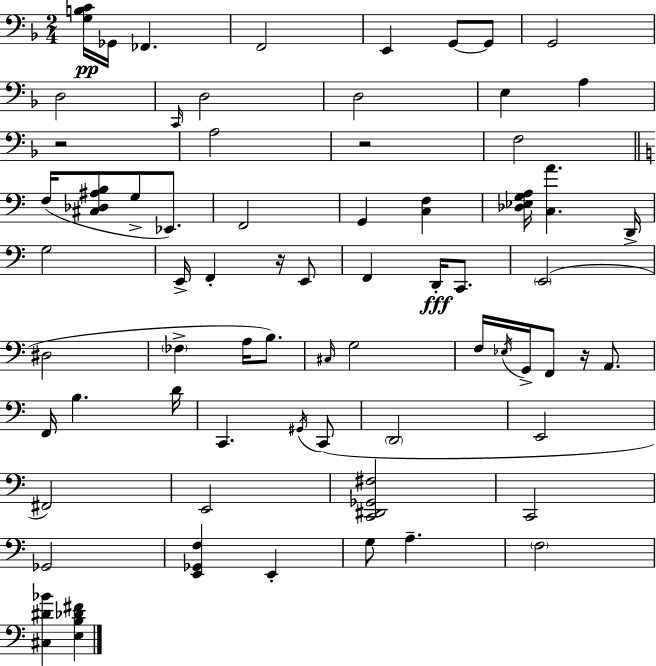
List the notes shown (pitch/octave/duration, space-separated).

[G3,B3,C4]/s Gb2/s Fb2/q. F2/h E2/q G2/e G2/e G2/h D3/h {C2/s} D3/h D3/h E3/q A3/q R/h A3/h R/h F3/h F3/s [C#3,Db3,A#3,B3]/e G3/e Eb2/e. F2/h G2/q [C3,F3]/q [Db3,Eb3,G3,A3]/s [C3,A4]/q. D2/s G3/h E2/s F2/q R/s E2/e F2/q D2/s C2/e. E2/h D#3/h Fb3/q A3/s B3/e. {C#3/s} G3/h F3/s {Eb3/s} G2/s F2/e R/s A2/e. F2/s B3/q. D4/s C2/q. {G#2/s} C2/e D2/h E2/h F#2/h E2/h [C2,D#2,Gb2,F#3]/h C2/h Gb2/h [E2,Gb2,F3]/q E2/q G3/e A3/q. F3/h [C#3,D#4,Bb4]/q [E3,B3,Db4,F#4]/q